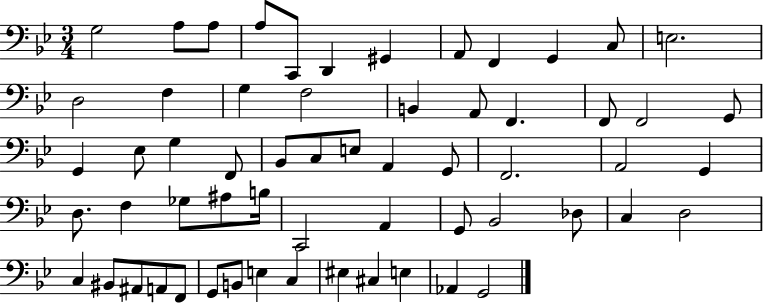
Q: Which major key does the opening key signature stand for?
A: Bb major